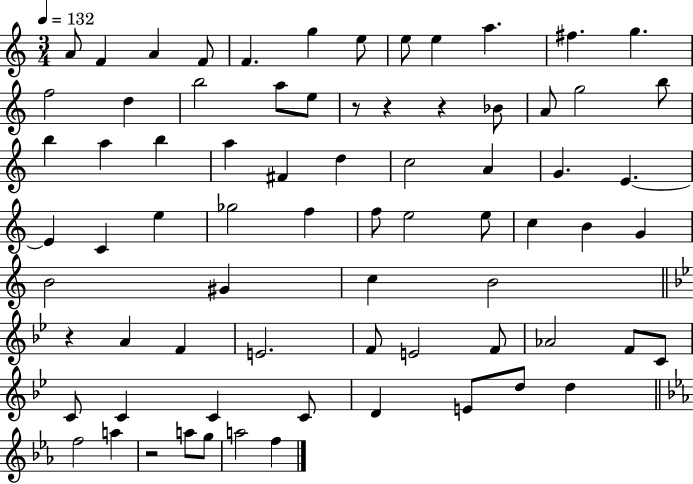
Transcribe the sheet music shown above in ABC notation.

X:1
T:
M:3/4
L:1/8
Q:1/4=132
K:C
A F2 A2 F | F3 g2 e | e e2 a3 | ^f3 g3 |
f4 d2 | b4 a e | z z2 z2 _B | A g4 b |
b2 a2 b2 | a2 ^F2 d2 | c4 A2 | G3 E3- |
E2 C2 e2 | _g4 f2 | f e4 e | c2 B2 G2 |
B4 ^G2 | c2 B4 ||
K:Bb
z2 A2 F2 | =E6 | F =E4 F | _A4 F C |
C C2 C2 C | D2 =E d d2 ||
K:Cm
f4 =a2 | z4 =a g | =a4 f2 |]